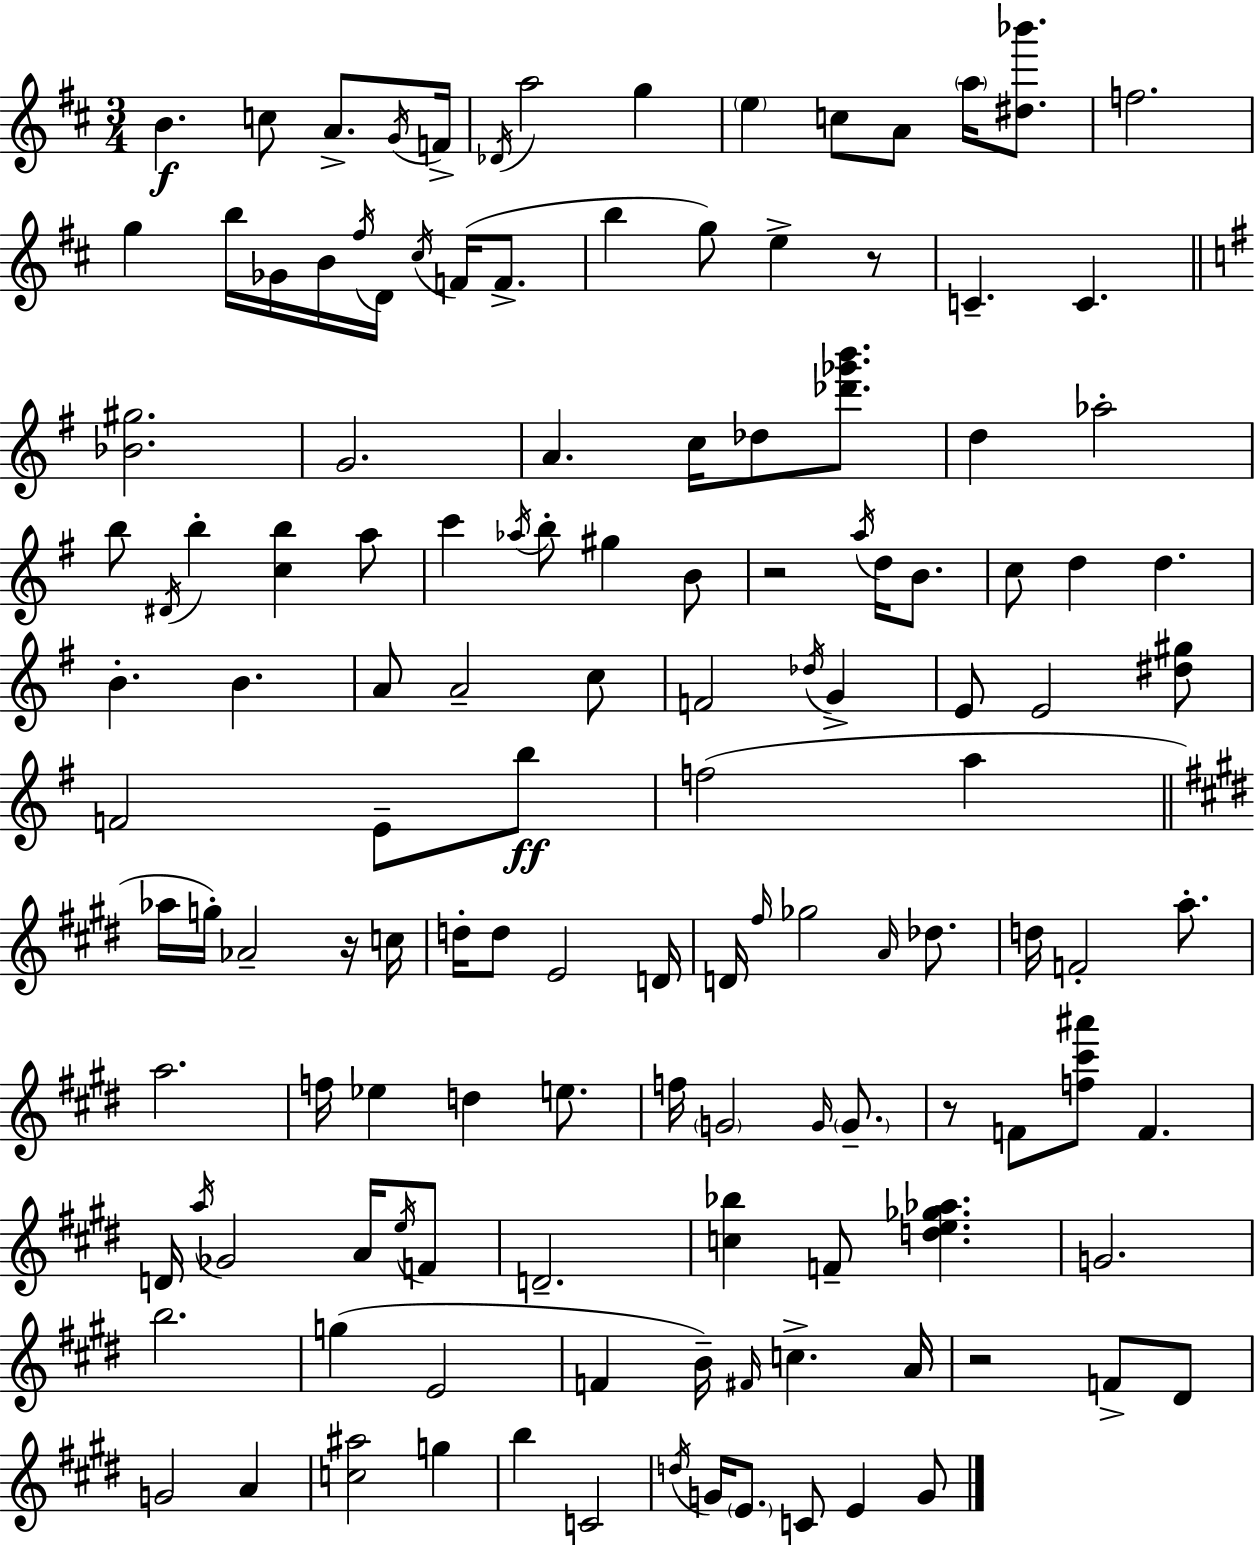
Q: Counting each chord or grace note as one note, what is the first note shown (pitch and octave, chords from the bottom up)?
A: B4